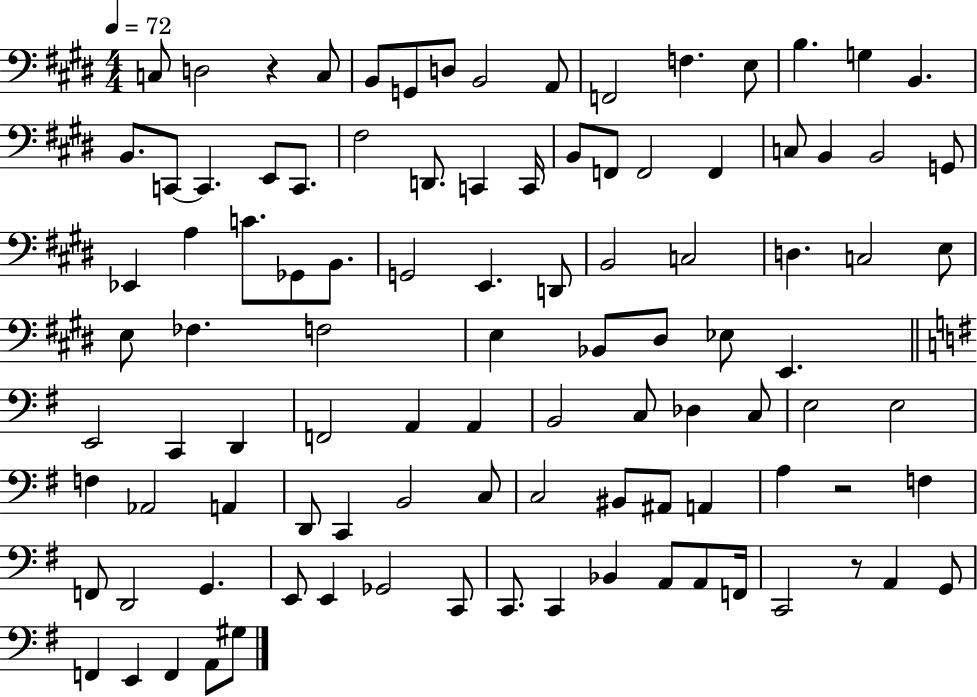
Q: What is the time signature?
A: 4/4